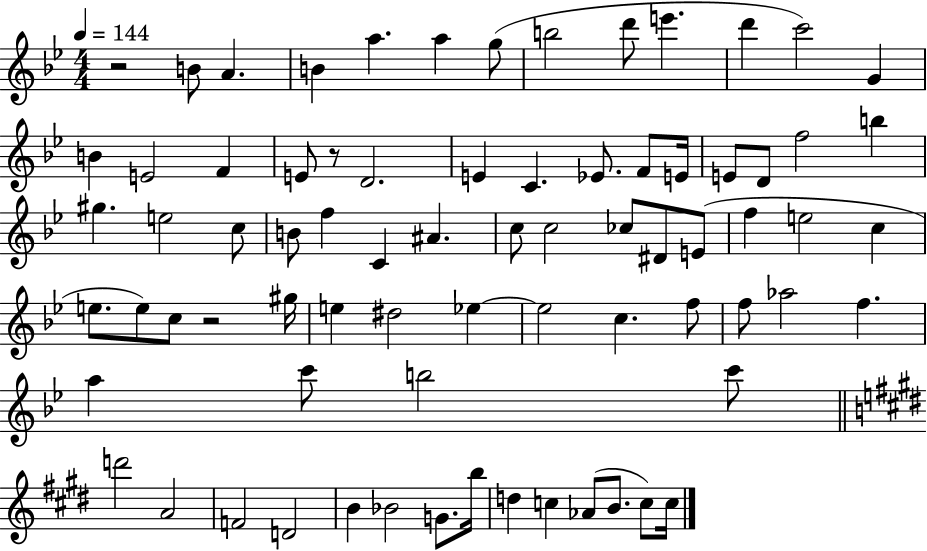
R/h B4/e A4/q. B4/q A5/q. A5/q G5/e B5/h D6/e E6/q. D6/q C6/h G4/q B4/q E4/h F4/q E4/e R/e D4/h. E4/q C4/q. Eb4/e. F4/e E4/s E4/e D4/e F5/h B5/q G#5/q. E5/h C5/e B4/e F5/q C4/q A#4/q. C5/e C5/h Cb5/e D#4/e E4/e F5/q E5/h C5/q E5/e. E5/e C5/e R/h G#5/s E5/q D#5/h Eb5/q Eb5/h C5/q. F5/e F5/e Ab5/h F5/q. A5/q C6/e B5/h C6/e D6/h A4/h F4/h D4/h B4/q Bb4/h G4/e. B5/s D5/q C5/q Ab4/e B4/e. C5/e C5/s